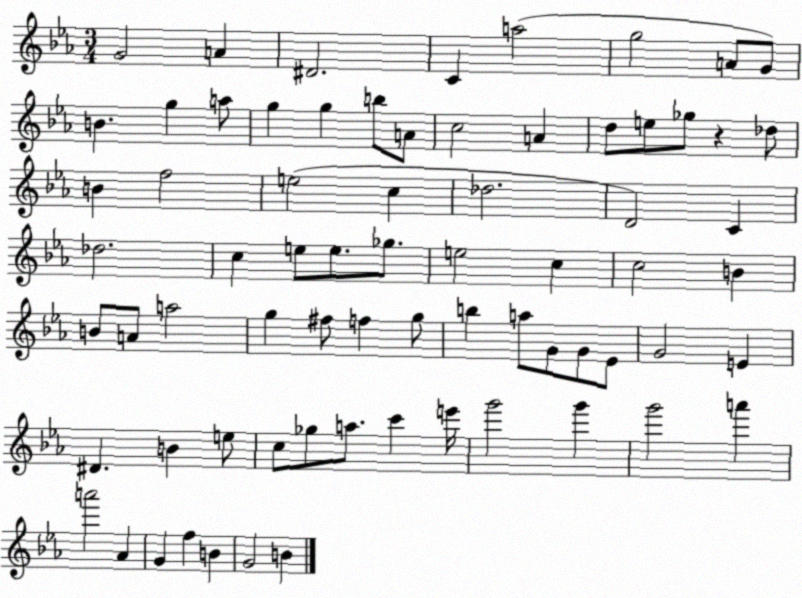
X:1
T:
M:3/4
L:1/8
K:Eb
G4 =A2 | ^D6 | C2 (=a4 | g4 =A G) |
=B3 g2 =a | g2 g2 =b =A | c4 =A2 | d =e _g z2 _d |
=B2 f4 | (=e4 c2 | _d6 | D4) C2 |
_d6 | c2 =e =e3/2 _g3/2 | =e4 c2 | c4 =B2 |
=B =A =a4 | g2 ^f =f2 g | =b2 =a G G E | G4 =E2 |
^D3 =B2 =e | c _g =a3/2 c'2 =e'/2 | g'4 g'2 | g'4 =a'2 |
=a'4 _A2 | G2 f2 =B2 | G4 =B2 |]